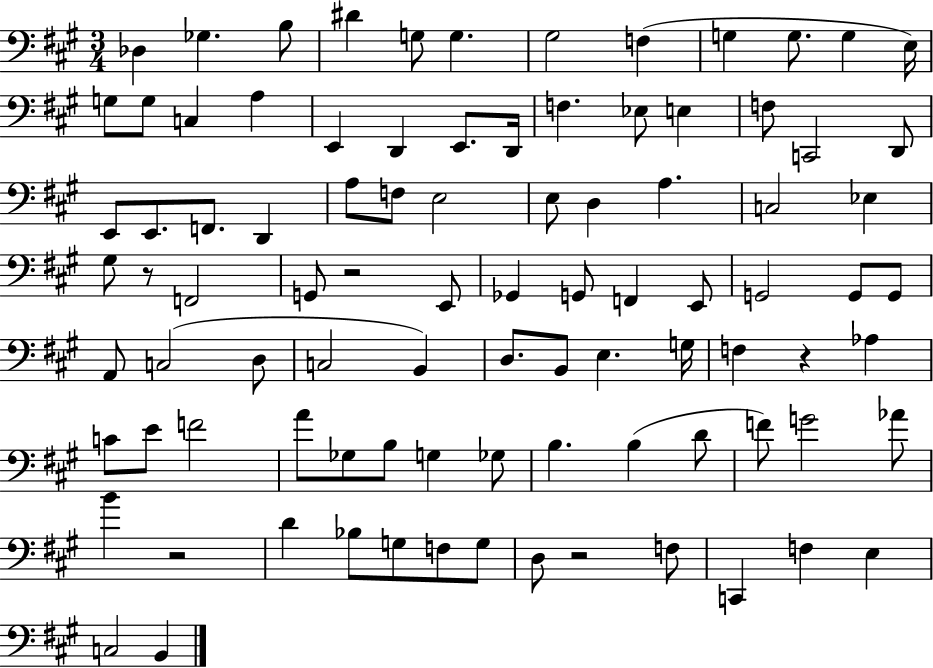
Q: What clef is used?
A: bass